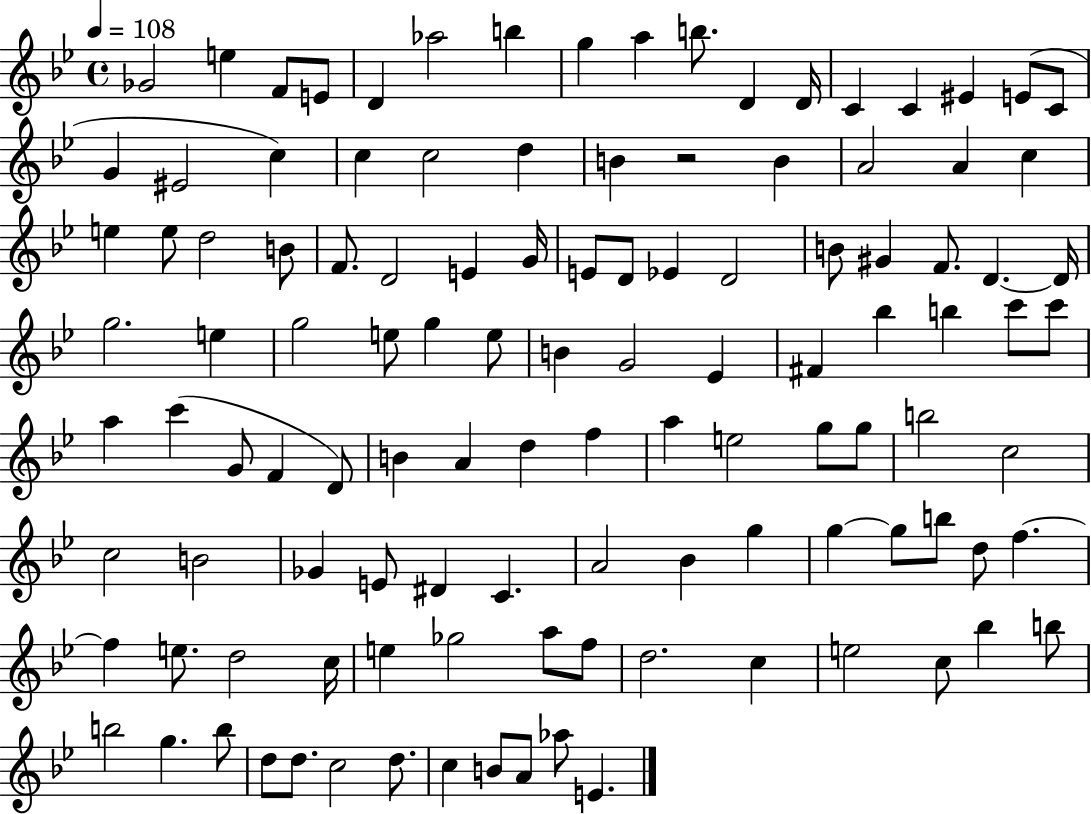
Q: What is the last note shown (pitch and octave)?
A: E4